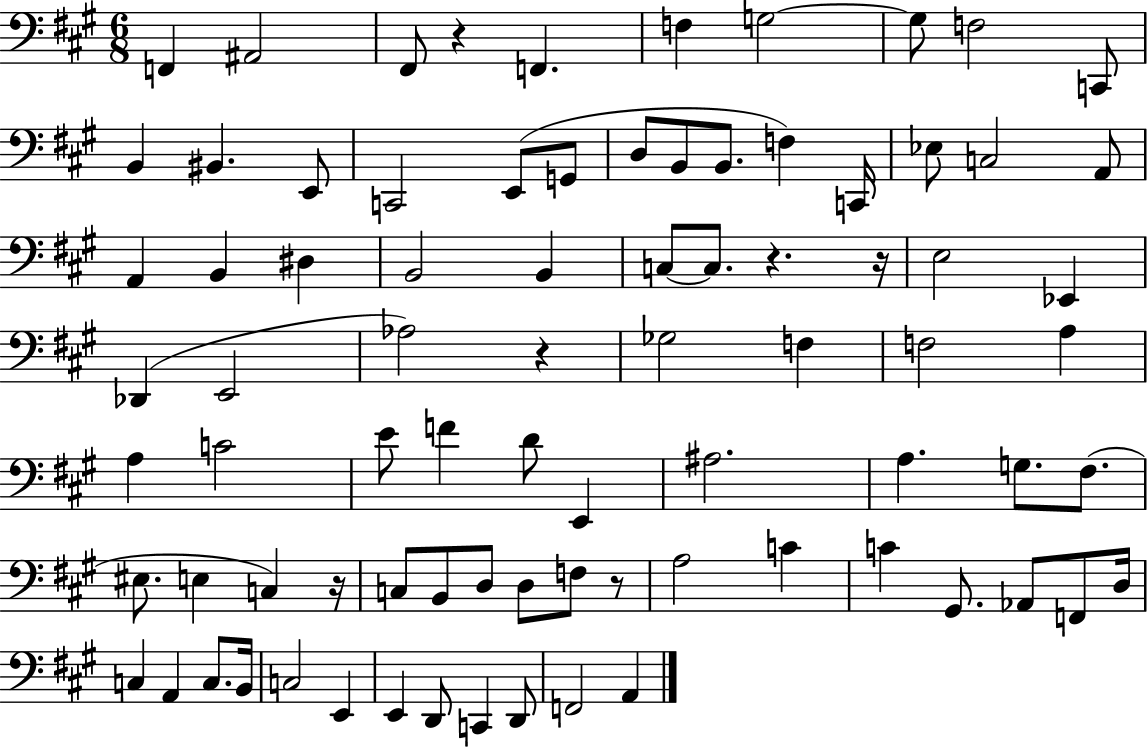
F2/q A#2/h F#2/e R/q F2/q. F3/q G3/h G3/e F3/h C2/e B2/q B#2/q. E2/e C2/h E2/e G2/e D3/e B2/e B2/e. F3/q C2/s Eb3/e C3/h A2/e A2/q B2/q D#3/q B2/h B2/q C3/e C3/e. R/q. R/s E3/h Eb2/q Db2/q E2/h Ab3/h R/q Gb3/h F3/q F3/h A3/q A3/q C4/h E4/e F4/q D4/e E2/q A#3/h. A3/q. G3/e. F#3/e. E#3/e. E3/q C3/q R/s C3/e B2/e D3/e D3/e F3/e R/e A3/h C4/q C4/q G#2/e. Ab2/e F2/e D3/s C3/q A2/q C3/e. B2/s C3/h E2/q E2/q D2/e C2/q D2/e F2/h A2/q